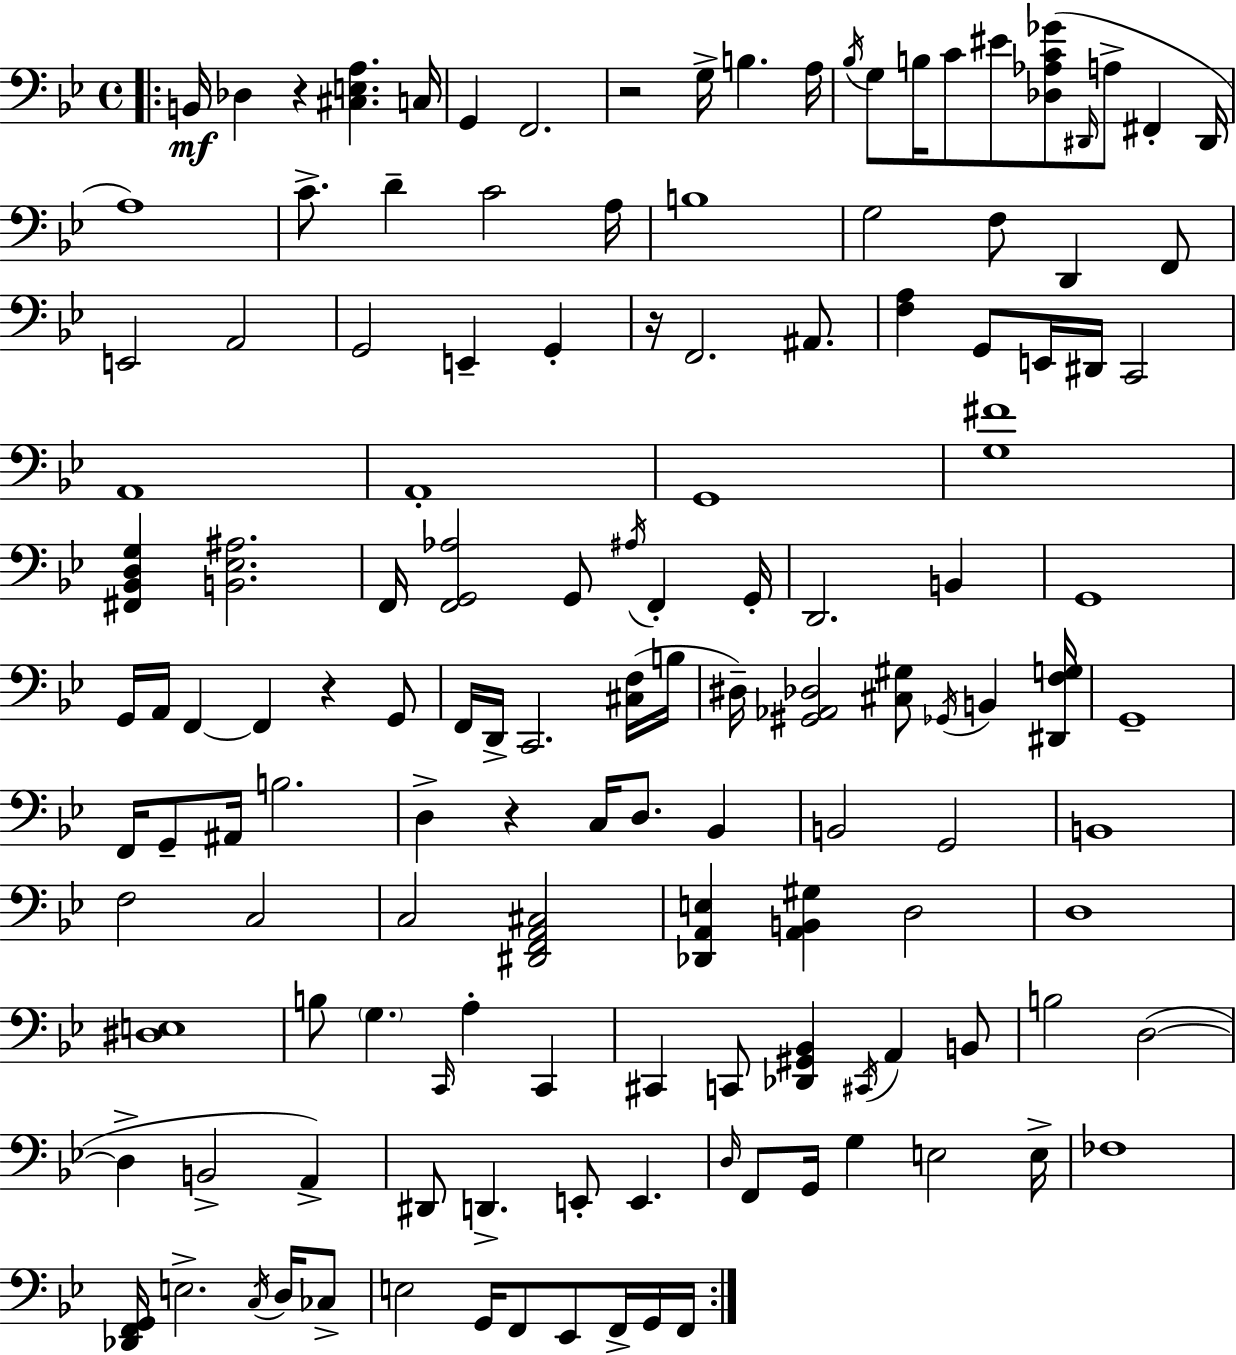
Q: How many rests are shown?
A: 5